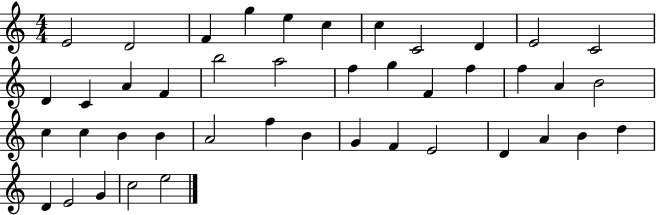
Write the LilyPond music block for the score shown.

{
  \clef treble
  \numericTimeSignature
  \time 4/4
  \key c \major
  e'2 d'2 | f'4 g''4 e''4 c''4 | c''4 c'2 d'4 | e'2 c'2 | \break d'4 c'4 a'4 f'4 | b''2 a''2 | f''4 g''4 f'4 f''4 | f''4 a'4 b'2 | \break c''4 c''4 b'4 b'4 | a'2 f''4 b'4 | g'4 f'4 e'2 | d'4 a'4 b'4 d''4 | \break d'4 e'2 g'4 | c''2 e''2 | \bar "|."
}